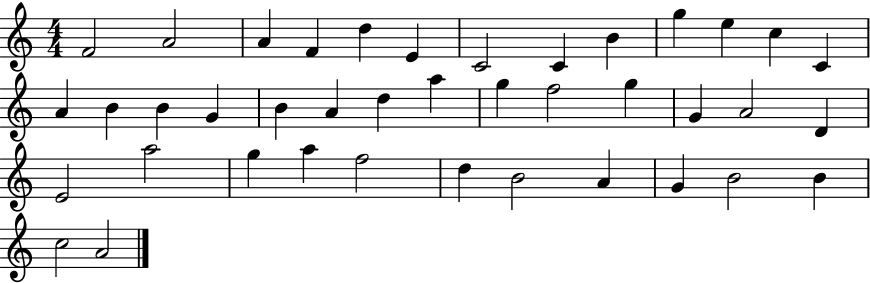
X:1
T:
M:4/4
L:1/8
K:C
F4 A4 | A2 F2 d2 E2 | C4 C2 B2 | g2 e2 c2 C2 |
A2 B2 B2 G2 | B2 A2 d2 a2 | g2 f4 g2 | G2 A4 D2 |
E4 a4 | g2 a2 f4 | d2 B4 A2 | G2 B4 B2 |
c4 A4 |]